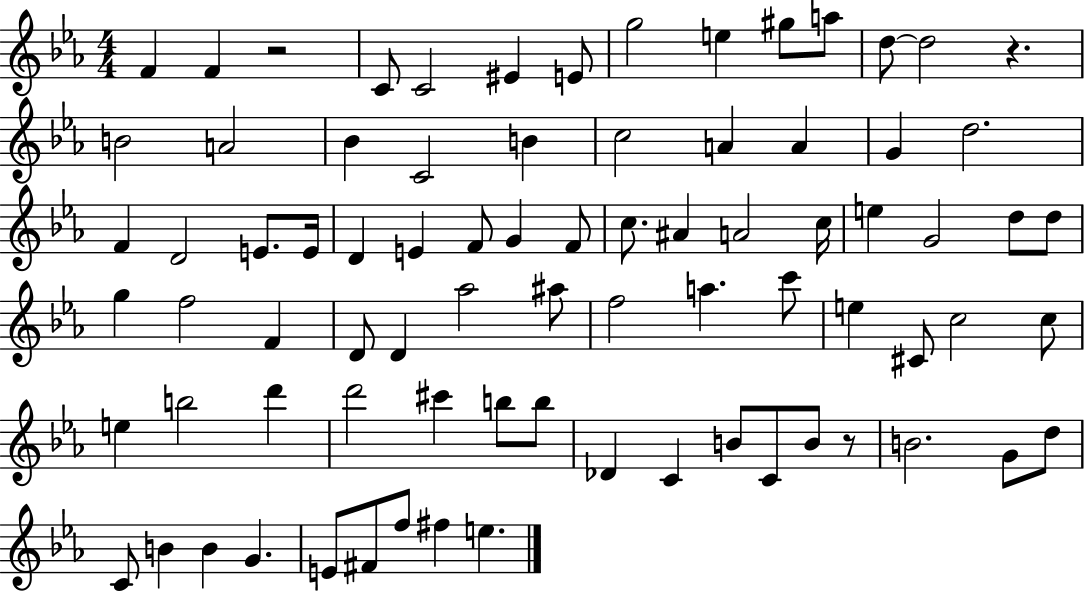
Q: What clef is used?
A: treble